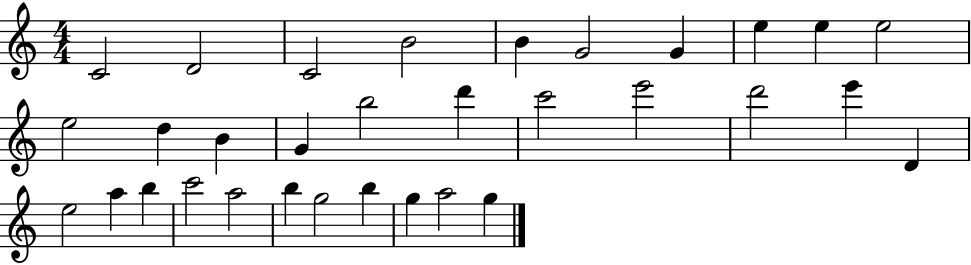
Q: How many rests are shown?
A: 0